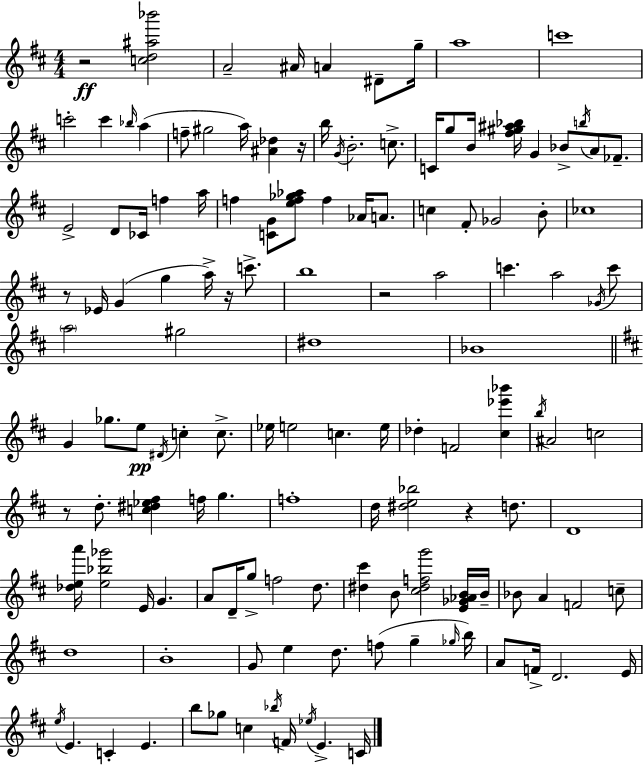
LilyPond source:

{
  \clef treble
  \numericTimeSignature
  \time 4/4
  \key d \major
  r2\ff <c'' d'' ais'' bes'''>2 | a'2-- ais'16 a'4 dis'8-- g''16-- | a''1 | c'''1 | \break c'''2-. c'''4 \grace { bes''16 } a''4( | f''8-- gis''2 a''16) <ais' des''>4 r16 | b''16 \acciaccatura { g'16 } b'2.-. c''8.-> | c'16 g''8 b'16 <fis'' gis'' ais'' bes''>16 g'4 bes'8-> \acciaccatura { b''16 } a'8 fes'8.-- | \break e'2-> d'8 ces'16 f''4 a''16 | f''4 <c' g'>8 <e'' f'' ges'' aes''>8 f''4 aes'16 a'8. | c''4 fis'8-. ges'2 b'8-. | ces''1 | \break r8 ees'16 g'4( g''4 a''16->) r16 c'''8.-> | b''1 | r2 a''2 | c'''4. a''2 \acciaccatura { ges'16 } c'''8 | \break \parenthesize a''2 gis''2 | dis''1 | bes'1 | \bar "||" \break \key b \minor g'4 ges''8. e''8\pp \acciaccatura { dis'16 } c''4-. c''8.-> | ees''16 e''2 c''4. e''16 | des''4-. f'2 <cis'' ees''' bes'''>4 | \acciaccatura { b''16 } ais'2 c''2 | \break r8 d''8.-. <c'' dis'' ees'' fis''>4 f''16 g''4. | f''1-. | d''16 <dis'' e'' bes''>2 r4 d''8. | d'1 | \break <des'' e'' a'''>16 <e'' bes'' ges'''>2 e'16 g'4. | a'8 d'16-- g''8-> f''2 d''8. | <dis'' cis'''>4 b'8 <cis'' dis'' f'' g'''>2 <e' ges' aes' b'>16 b'16-- | bes'8 a'4 f'2 c''8-- | \break d''1 | b'1-. | g'8 e''4 d''8. f''8( g''4-- \grace { ges''16 }) b''16 | a'8 f'16-> d'2. e'16 | \break \acciaccatura { e''16 } e'4. c'4-. e'4. | b''8 ges''8 c''4 \acciaccatura { bes''16 } f'16 \acciaccatura { ees''16 } e'4.-> c'16 | \bar "|."
}